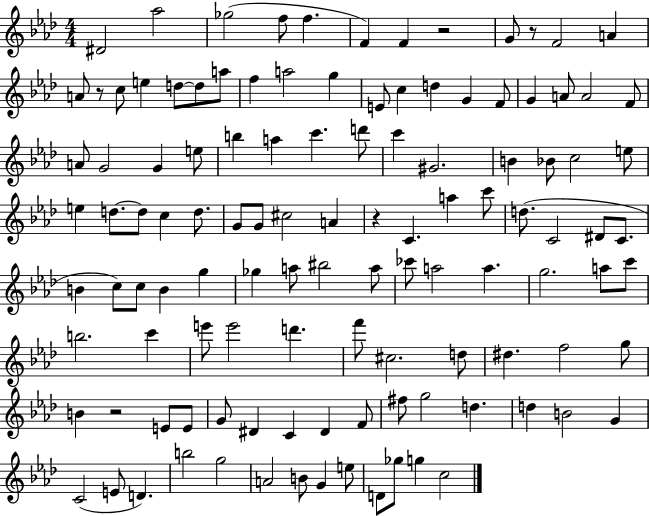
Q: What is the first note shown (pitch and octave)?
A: D#4